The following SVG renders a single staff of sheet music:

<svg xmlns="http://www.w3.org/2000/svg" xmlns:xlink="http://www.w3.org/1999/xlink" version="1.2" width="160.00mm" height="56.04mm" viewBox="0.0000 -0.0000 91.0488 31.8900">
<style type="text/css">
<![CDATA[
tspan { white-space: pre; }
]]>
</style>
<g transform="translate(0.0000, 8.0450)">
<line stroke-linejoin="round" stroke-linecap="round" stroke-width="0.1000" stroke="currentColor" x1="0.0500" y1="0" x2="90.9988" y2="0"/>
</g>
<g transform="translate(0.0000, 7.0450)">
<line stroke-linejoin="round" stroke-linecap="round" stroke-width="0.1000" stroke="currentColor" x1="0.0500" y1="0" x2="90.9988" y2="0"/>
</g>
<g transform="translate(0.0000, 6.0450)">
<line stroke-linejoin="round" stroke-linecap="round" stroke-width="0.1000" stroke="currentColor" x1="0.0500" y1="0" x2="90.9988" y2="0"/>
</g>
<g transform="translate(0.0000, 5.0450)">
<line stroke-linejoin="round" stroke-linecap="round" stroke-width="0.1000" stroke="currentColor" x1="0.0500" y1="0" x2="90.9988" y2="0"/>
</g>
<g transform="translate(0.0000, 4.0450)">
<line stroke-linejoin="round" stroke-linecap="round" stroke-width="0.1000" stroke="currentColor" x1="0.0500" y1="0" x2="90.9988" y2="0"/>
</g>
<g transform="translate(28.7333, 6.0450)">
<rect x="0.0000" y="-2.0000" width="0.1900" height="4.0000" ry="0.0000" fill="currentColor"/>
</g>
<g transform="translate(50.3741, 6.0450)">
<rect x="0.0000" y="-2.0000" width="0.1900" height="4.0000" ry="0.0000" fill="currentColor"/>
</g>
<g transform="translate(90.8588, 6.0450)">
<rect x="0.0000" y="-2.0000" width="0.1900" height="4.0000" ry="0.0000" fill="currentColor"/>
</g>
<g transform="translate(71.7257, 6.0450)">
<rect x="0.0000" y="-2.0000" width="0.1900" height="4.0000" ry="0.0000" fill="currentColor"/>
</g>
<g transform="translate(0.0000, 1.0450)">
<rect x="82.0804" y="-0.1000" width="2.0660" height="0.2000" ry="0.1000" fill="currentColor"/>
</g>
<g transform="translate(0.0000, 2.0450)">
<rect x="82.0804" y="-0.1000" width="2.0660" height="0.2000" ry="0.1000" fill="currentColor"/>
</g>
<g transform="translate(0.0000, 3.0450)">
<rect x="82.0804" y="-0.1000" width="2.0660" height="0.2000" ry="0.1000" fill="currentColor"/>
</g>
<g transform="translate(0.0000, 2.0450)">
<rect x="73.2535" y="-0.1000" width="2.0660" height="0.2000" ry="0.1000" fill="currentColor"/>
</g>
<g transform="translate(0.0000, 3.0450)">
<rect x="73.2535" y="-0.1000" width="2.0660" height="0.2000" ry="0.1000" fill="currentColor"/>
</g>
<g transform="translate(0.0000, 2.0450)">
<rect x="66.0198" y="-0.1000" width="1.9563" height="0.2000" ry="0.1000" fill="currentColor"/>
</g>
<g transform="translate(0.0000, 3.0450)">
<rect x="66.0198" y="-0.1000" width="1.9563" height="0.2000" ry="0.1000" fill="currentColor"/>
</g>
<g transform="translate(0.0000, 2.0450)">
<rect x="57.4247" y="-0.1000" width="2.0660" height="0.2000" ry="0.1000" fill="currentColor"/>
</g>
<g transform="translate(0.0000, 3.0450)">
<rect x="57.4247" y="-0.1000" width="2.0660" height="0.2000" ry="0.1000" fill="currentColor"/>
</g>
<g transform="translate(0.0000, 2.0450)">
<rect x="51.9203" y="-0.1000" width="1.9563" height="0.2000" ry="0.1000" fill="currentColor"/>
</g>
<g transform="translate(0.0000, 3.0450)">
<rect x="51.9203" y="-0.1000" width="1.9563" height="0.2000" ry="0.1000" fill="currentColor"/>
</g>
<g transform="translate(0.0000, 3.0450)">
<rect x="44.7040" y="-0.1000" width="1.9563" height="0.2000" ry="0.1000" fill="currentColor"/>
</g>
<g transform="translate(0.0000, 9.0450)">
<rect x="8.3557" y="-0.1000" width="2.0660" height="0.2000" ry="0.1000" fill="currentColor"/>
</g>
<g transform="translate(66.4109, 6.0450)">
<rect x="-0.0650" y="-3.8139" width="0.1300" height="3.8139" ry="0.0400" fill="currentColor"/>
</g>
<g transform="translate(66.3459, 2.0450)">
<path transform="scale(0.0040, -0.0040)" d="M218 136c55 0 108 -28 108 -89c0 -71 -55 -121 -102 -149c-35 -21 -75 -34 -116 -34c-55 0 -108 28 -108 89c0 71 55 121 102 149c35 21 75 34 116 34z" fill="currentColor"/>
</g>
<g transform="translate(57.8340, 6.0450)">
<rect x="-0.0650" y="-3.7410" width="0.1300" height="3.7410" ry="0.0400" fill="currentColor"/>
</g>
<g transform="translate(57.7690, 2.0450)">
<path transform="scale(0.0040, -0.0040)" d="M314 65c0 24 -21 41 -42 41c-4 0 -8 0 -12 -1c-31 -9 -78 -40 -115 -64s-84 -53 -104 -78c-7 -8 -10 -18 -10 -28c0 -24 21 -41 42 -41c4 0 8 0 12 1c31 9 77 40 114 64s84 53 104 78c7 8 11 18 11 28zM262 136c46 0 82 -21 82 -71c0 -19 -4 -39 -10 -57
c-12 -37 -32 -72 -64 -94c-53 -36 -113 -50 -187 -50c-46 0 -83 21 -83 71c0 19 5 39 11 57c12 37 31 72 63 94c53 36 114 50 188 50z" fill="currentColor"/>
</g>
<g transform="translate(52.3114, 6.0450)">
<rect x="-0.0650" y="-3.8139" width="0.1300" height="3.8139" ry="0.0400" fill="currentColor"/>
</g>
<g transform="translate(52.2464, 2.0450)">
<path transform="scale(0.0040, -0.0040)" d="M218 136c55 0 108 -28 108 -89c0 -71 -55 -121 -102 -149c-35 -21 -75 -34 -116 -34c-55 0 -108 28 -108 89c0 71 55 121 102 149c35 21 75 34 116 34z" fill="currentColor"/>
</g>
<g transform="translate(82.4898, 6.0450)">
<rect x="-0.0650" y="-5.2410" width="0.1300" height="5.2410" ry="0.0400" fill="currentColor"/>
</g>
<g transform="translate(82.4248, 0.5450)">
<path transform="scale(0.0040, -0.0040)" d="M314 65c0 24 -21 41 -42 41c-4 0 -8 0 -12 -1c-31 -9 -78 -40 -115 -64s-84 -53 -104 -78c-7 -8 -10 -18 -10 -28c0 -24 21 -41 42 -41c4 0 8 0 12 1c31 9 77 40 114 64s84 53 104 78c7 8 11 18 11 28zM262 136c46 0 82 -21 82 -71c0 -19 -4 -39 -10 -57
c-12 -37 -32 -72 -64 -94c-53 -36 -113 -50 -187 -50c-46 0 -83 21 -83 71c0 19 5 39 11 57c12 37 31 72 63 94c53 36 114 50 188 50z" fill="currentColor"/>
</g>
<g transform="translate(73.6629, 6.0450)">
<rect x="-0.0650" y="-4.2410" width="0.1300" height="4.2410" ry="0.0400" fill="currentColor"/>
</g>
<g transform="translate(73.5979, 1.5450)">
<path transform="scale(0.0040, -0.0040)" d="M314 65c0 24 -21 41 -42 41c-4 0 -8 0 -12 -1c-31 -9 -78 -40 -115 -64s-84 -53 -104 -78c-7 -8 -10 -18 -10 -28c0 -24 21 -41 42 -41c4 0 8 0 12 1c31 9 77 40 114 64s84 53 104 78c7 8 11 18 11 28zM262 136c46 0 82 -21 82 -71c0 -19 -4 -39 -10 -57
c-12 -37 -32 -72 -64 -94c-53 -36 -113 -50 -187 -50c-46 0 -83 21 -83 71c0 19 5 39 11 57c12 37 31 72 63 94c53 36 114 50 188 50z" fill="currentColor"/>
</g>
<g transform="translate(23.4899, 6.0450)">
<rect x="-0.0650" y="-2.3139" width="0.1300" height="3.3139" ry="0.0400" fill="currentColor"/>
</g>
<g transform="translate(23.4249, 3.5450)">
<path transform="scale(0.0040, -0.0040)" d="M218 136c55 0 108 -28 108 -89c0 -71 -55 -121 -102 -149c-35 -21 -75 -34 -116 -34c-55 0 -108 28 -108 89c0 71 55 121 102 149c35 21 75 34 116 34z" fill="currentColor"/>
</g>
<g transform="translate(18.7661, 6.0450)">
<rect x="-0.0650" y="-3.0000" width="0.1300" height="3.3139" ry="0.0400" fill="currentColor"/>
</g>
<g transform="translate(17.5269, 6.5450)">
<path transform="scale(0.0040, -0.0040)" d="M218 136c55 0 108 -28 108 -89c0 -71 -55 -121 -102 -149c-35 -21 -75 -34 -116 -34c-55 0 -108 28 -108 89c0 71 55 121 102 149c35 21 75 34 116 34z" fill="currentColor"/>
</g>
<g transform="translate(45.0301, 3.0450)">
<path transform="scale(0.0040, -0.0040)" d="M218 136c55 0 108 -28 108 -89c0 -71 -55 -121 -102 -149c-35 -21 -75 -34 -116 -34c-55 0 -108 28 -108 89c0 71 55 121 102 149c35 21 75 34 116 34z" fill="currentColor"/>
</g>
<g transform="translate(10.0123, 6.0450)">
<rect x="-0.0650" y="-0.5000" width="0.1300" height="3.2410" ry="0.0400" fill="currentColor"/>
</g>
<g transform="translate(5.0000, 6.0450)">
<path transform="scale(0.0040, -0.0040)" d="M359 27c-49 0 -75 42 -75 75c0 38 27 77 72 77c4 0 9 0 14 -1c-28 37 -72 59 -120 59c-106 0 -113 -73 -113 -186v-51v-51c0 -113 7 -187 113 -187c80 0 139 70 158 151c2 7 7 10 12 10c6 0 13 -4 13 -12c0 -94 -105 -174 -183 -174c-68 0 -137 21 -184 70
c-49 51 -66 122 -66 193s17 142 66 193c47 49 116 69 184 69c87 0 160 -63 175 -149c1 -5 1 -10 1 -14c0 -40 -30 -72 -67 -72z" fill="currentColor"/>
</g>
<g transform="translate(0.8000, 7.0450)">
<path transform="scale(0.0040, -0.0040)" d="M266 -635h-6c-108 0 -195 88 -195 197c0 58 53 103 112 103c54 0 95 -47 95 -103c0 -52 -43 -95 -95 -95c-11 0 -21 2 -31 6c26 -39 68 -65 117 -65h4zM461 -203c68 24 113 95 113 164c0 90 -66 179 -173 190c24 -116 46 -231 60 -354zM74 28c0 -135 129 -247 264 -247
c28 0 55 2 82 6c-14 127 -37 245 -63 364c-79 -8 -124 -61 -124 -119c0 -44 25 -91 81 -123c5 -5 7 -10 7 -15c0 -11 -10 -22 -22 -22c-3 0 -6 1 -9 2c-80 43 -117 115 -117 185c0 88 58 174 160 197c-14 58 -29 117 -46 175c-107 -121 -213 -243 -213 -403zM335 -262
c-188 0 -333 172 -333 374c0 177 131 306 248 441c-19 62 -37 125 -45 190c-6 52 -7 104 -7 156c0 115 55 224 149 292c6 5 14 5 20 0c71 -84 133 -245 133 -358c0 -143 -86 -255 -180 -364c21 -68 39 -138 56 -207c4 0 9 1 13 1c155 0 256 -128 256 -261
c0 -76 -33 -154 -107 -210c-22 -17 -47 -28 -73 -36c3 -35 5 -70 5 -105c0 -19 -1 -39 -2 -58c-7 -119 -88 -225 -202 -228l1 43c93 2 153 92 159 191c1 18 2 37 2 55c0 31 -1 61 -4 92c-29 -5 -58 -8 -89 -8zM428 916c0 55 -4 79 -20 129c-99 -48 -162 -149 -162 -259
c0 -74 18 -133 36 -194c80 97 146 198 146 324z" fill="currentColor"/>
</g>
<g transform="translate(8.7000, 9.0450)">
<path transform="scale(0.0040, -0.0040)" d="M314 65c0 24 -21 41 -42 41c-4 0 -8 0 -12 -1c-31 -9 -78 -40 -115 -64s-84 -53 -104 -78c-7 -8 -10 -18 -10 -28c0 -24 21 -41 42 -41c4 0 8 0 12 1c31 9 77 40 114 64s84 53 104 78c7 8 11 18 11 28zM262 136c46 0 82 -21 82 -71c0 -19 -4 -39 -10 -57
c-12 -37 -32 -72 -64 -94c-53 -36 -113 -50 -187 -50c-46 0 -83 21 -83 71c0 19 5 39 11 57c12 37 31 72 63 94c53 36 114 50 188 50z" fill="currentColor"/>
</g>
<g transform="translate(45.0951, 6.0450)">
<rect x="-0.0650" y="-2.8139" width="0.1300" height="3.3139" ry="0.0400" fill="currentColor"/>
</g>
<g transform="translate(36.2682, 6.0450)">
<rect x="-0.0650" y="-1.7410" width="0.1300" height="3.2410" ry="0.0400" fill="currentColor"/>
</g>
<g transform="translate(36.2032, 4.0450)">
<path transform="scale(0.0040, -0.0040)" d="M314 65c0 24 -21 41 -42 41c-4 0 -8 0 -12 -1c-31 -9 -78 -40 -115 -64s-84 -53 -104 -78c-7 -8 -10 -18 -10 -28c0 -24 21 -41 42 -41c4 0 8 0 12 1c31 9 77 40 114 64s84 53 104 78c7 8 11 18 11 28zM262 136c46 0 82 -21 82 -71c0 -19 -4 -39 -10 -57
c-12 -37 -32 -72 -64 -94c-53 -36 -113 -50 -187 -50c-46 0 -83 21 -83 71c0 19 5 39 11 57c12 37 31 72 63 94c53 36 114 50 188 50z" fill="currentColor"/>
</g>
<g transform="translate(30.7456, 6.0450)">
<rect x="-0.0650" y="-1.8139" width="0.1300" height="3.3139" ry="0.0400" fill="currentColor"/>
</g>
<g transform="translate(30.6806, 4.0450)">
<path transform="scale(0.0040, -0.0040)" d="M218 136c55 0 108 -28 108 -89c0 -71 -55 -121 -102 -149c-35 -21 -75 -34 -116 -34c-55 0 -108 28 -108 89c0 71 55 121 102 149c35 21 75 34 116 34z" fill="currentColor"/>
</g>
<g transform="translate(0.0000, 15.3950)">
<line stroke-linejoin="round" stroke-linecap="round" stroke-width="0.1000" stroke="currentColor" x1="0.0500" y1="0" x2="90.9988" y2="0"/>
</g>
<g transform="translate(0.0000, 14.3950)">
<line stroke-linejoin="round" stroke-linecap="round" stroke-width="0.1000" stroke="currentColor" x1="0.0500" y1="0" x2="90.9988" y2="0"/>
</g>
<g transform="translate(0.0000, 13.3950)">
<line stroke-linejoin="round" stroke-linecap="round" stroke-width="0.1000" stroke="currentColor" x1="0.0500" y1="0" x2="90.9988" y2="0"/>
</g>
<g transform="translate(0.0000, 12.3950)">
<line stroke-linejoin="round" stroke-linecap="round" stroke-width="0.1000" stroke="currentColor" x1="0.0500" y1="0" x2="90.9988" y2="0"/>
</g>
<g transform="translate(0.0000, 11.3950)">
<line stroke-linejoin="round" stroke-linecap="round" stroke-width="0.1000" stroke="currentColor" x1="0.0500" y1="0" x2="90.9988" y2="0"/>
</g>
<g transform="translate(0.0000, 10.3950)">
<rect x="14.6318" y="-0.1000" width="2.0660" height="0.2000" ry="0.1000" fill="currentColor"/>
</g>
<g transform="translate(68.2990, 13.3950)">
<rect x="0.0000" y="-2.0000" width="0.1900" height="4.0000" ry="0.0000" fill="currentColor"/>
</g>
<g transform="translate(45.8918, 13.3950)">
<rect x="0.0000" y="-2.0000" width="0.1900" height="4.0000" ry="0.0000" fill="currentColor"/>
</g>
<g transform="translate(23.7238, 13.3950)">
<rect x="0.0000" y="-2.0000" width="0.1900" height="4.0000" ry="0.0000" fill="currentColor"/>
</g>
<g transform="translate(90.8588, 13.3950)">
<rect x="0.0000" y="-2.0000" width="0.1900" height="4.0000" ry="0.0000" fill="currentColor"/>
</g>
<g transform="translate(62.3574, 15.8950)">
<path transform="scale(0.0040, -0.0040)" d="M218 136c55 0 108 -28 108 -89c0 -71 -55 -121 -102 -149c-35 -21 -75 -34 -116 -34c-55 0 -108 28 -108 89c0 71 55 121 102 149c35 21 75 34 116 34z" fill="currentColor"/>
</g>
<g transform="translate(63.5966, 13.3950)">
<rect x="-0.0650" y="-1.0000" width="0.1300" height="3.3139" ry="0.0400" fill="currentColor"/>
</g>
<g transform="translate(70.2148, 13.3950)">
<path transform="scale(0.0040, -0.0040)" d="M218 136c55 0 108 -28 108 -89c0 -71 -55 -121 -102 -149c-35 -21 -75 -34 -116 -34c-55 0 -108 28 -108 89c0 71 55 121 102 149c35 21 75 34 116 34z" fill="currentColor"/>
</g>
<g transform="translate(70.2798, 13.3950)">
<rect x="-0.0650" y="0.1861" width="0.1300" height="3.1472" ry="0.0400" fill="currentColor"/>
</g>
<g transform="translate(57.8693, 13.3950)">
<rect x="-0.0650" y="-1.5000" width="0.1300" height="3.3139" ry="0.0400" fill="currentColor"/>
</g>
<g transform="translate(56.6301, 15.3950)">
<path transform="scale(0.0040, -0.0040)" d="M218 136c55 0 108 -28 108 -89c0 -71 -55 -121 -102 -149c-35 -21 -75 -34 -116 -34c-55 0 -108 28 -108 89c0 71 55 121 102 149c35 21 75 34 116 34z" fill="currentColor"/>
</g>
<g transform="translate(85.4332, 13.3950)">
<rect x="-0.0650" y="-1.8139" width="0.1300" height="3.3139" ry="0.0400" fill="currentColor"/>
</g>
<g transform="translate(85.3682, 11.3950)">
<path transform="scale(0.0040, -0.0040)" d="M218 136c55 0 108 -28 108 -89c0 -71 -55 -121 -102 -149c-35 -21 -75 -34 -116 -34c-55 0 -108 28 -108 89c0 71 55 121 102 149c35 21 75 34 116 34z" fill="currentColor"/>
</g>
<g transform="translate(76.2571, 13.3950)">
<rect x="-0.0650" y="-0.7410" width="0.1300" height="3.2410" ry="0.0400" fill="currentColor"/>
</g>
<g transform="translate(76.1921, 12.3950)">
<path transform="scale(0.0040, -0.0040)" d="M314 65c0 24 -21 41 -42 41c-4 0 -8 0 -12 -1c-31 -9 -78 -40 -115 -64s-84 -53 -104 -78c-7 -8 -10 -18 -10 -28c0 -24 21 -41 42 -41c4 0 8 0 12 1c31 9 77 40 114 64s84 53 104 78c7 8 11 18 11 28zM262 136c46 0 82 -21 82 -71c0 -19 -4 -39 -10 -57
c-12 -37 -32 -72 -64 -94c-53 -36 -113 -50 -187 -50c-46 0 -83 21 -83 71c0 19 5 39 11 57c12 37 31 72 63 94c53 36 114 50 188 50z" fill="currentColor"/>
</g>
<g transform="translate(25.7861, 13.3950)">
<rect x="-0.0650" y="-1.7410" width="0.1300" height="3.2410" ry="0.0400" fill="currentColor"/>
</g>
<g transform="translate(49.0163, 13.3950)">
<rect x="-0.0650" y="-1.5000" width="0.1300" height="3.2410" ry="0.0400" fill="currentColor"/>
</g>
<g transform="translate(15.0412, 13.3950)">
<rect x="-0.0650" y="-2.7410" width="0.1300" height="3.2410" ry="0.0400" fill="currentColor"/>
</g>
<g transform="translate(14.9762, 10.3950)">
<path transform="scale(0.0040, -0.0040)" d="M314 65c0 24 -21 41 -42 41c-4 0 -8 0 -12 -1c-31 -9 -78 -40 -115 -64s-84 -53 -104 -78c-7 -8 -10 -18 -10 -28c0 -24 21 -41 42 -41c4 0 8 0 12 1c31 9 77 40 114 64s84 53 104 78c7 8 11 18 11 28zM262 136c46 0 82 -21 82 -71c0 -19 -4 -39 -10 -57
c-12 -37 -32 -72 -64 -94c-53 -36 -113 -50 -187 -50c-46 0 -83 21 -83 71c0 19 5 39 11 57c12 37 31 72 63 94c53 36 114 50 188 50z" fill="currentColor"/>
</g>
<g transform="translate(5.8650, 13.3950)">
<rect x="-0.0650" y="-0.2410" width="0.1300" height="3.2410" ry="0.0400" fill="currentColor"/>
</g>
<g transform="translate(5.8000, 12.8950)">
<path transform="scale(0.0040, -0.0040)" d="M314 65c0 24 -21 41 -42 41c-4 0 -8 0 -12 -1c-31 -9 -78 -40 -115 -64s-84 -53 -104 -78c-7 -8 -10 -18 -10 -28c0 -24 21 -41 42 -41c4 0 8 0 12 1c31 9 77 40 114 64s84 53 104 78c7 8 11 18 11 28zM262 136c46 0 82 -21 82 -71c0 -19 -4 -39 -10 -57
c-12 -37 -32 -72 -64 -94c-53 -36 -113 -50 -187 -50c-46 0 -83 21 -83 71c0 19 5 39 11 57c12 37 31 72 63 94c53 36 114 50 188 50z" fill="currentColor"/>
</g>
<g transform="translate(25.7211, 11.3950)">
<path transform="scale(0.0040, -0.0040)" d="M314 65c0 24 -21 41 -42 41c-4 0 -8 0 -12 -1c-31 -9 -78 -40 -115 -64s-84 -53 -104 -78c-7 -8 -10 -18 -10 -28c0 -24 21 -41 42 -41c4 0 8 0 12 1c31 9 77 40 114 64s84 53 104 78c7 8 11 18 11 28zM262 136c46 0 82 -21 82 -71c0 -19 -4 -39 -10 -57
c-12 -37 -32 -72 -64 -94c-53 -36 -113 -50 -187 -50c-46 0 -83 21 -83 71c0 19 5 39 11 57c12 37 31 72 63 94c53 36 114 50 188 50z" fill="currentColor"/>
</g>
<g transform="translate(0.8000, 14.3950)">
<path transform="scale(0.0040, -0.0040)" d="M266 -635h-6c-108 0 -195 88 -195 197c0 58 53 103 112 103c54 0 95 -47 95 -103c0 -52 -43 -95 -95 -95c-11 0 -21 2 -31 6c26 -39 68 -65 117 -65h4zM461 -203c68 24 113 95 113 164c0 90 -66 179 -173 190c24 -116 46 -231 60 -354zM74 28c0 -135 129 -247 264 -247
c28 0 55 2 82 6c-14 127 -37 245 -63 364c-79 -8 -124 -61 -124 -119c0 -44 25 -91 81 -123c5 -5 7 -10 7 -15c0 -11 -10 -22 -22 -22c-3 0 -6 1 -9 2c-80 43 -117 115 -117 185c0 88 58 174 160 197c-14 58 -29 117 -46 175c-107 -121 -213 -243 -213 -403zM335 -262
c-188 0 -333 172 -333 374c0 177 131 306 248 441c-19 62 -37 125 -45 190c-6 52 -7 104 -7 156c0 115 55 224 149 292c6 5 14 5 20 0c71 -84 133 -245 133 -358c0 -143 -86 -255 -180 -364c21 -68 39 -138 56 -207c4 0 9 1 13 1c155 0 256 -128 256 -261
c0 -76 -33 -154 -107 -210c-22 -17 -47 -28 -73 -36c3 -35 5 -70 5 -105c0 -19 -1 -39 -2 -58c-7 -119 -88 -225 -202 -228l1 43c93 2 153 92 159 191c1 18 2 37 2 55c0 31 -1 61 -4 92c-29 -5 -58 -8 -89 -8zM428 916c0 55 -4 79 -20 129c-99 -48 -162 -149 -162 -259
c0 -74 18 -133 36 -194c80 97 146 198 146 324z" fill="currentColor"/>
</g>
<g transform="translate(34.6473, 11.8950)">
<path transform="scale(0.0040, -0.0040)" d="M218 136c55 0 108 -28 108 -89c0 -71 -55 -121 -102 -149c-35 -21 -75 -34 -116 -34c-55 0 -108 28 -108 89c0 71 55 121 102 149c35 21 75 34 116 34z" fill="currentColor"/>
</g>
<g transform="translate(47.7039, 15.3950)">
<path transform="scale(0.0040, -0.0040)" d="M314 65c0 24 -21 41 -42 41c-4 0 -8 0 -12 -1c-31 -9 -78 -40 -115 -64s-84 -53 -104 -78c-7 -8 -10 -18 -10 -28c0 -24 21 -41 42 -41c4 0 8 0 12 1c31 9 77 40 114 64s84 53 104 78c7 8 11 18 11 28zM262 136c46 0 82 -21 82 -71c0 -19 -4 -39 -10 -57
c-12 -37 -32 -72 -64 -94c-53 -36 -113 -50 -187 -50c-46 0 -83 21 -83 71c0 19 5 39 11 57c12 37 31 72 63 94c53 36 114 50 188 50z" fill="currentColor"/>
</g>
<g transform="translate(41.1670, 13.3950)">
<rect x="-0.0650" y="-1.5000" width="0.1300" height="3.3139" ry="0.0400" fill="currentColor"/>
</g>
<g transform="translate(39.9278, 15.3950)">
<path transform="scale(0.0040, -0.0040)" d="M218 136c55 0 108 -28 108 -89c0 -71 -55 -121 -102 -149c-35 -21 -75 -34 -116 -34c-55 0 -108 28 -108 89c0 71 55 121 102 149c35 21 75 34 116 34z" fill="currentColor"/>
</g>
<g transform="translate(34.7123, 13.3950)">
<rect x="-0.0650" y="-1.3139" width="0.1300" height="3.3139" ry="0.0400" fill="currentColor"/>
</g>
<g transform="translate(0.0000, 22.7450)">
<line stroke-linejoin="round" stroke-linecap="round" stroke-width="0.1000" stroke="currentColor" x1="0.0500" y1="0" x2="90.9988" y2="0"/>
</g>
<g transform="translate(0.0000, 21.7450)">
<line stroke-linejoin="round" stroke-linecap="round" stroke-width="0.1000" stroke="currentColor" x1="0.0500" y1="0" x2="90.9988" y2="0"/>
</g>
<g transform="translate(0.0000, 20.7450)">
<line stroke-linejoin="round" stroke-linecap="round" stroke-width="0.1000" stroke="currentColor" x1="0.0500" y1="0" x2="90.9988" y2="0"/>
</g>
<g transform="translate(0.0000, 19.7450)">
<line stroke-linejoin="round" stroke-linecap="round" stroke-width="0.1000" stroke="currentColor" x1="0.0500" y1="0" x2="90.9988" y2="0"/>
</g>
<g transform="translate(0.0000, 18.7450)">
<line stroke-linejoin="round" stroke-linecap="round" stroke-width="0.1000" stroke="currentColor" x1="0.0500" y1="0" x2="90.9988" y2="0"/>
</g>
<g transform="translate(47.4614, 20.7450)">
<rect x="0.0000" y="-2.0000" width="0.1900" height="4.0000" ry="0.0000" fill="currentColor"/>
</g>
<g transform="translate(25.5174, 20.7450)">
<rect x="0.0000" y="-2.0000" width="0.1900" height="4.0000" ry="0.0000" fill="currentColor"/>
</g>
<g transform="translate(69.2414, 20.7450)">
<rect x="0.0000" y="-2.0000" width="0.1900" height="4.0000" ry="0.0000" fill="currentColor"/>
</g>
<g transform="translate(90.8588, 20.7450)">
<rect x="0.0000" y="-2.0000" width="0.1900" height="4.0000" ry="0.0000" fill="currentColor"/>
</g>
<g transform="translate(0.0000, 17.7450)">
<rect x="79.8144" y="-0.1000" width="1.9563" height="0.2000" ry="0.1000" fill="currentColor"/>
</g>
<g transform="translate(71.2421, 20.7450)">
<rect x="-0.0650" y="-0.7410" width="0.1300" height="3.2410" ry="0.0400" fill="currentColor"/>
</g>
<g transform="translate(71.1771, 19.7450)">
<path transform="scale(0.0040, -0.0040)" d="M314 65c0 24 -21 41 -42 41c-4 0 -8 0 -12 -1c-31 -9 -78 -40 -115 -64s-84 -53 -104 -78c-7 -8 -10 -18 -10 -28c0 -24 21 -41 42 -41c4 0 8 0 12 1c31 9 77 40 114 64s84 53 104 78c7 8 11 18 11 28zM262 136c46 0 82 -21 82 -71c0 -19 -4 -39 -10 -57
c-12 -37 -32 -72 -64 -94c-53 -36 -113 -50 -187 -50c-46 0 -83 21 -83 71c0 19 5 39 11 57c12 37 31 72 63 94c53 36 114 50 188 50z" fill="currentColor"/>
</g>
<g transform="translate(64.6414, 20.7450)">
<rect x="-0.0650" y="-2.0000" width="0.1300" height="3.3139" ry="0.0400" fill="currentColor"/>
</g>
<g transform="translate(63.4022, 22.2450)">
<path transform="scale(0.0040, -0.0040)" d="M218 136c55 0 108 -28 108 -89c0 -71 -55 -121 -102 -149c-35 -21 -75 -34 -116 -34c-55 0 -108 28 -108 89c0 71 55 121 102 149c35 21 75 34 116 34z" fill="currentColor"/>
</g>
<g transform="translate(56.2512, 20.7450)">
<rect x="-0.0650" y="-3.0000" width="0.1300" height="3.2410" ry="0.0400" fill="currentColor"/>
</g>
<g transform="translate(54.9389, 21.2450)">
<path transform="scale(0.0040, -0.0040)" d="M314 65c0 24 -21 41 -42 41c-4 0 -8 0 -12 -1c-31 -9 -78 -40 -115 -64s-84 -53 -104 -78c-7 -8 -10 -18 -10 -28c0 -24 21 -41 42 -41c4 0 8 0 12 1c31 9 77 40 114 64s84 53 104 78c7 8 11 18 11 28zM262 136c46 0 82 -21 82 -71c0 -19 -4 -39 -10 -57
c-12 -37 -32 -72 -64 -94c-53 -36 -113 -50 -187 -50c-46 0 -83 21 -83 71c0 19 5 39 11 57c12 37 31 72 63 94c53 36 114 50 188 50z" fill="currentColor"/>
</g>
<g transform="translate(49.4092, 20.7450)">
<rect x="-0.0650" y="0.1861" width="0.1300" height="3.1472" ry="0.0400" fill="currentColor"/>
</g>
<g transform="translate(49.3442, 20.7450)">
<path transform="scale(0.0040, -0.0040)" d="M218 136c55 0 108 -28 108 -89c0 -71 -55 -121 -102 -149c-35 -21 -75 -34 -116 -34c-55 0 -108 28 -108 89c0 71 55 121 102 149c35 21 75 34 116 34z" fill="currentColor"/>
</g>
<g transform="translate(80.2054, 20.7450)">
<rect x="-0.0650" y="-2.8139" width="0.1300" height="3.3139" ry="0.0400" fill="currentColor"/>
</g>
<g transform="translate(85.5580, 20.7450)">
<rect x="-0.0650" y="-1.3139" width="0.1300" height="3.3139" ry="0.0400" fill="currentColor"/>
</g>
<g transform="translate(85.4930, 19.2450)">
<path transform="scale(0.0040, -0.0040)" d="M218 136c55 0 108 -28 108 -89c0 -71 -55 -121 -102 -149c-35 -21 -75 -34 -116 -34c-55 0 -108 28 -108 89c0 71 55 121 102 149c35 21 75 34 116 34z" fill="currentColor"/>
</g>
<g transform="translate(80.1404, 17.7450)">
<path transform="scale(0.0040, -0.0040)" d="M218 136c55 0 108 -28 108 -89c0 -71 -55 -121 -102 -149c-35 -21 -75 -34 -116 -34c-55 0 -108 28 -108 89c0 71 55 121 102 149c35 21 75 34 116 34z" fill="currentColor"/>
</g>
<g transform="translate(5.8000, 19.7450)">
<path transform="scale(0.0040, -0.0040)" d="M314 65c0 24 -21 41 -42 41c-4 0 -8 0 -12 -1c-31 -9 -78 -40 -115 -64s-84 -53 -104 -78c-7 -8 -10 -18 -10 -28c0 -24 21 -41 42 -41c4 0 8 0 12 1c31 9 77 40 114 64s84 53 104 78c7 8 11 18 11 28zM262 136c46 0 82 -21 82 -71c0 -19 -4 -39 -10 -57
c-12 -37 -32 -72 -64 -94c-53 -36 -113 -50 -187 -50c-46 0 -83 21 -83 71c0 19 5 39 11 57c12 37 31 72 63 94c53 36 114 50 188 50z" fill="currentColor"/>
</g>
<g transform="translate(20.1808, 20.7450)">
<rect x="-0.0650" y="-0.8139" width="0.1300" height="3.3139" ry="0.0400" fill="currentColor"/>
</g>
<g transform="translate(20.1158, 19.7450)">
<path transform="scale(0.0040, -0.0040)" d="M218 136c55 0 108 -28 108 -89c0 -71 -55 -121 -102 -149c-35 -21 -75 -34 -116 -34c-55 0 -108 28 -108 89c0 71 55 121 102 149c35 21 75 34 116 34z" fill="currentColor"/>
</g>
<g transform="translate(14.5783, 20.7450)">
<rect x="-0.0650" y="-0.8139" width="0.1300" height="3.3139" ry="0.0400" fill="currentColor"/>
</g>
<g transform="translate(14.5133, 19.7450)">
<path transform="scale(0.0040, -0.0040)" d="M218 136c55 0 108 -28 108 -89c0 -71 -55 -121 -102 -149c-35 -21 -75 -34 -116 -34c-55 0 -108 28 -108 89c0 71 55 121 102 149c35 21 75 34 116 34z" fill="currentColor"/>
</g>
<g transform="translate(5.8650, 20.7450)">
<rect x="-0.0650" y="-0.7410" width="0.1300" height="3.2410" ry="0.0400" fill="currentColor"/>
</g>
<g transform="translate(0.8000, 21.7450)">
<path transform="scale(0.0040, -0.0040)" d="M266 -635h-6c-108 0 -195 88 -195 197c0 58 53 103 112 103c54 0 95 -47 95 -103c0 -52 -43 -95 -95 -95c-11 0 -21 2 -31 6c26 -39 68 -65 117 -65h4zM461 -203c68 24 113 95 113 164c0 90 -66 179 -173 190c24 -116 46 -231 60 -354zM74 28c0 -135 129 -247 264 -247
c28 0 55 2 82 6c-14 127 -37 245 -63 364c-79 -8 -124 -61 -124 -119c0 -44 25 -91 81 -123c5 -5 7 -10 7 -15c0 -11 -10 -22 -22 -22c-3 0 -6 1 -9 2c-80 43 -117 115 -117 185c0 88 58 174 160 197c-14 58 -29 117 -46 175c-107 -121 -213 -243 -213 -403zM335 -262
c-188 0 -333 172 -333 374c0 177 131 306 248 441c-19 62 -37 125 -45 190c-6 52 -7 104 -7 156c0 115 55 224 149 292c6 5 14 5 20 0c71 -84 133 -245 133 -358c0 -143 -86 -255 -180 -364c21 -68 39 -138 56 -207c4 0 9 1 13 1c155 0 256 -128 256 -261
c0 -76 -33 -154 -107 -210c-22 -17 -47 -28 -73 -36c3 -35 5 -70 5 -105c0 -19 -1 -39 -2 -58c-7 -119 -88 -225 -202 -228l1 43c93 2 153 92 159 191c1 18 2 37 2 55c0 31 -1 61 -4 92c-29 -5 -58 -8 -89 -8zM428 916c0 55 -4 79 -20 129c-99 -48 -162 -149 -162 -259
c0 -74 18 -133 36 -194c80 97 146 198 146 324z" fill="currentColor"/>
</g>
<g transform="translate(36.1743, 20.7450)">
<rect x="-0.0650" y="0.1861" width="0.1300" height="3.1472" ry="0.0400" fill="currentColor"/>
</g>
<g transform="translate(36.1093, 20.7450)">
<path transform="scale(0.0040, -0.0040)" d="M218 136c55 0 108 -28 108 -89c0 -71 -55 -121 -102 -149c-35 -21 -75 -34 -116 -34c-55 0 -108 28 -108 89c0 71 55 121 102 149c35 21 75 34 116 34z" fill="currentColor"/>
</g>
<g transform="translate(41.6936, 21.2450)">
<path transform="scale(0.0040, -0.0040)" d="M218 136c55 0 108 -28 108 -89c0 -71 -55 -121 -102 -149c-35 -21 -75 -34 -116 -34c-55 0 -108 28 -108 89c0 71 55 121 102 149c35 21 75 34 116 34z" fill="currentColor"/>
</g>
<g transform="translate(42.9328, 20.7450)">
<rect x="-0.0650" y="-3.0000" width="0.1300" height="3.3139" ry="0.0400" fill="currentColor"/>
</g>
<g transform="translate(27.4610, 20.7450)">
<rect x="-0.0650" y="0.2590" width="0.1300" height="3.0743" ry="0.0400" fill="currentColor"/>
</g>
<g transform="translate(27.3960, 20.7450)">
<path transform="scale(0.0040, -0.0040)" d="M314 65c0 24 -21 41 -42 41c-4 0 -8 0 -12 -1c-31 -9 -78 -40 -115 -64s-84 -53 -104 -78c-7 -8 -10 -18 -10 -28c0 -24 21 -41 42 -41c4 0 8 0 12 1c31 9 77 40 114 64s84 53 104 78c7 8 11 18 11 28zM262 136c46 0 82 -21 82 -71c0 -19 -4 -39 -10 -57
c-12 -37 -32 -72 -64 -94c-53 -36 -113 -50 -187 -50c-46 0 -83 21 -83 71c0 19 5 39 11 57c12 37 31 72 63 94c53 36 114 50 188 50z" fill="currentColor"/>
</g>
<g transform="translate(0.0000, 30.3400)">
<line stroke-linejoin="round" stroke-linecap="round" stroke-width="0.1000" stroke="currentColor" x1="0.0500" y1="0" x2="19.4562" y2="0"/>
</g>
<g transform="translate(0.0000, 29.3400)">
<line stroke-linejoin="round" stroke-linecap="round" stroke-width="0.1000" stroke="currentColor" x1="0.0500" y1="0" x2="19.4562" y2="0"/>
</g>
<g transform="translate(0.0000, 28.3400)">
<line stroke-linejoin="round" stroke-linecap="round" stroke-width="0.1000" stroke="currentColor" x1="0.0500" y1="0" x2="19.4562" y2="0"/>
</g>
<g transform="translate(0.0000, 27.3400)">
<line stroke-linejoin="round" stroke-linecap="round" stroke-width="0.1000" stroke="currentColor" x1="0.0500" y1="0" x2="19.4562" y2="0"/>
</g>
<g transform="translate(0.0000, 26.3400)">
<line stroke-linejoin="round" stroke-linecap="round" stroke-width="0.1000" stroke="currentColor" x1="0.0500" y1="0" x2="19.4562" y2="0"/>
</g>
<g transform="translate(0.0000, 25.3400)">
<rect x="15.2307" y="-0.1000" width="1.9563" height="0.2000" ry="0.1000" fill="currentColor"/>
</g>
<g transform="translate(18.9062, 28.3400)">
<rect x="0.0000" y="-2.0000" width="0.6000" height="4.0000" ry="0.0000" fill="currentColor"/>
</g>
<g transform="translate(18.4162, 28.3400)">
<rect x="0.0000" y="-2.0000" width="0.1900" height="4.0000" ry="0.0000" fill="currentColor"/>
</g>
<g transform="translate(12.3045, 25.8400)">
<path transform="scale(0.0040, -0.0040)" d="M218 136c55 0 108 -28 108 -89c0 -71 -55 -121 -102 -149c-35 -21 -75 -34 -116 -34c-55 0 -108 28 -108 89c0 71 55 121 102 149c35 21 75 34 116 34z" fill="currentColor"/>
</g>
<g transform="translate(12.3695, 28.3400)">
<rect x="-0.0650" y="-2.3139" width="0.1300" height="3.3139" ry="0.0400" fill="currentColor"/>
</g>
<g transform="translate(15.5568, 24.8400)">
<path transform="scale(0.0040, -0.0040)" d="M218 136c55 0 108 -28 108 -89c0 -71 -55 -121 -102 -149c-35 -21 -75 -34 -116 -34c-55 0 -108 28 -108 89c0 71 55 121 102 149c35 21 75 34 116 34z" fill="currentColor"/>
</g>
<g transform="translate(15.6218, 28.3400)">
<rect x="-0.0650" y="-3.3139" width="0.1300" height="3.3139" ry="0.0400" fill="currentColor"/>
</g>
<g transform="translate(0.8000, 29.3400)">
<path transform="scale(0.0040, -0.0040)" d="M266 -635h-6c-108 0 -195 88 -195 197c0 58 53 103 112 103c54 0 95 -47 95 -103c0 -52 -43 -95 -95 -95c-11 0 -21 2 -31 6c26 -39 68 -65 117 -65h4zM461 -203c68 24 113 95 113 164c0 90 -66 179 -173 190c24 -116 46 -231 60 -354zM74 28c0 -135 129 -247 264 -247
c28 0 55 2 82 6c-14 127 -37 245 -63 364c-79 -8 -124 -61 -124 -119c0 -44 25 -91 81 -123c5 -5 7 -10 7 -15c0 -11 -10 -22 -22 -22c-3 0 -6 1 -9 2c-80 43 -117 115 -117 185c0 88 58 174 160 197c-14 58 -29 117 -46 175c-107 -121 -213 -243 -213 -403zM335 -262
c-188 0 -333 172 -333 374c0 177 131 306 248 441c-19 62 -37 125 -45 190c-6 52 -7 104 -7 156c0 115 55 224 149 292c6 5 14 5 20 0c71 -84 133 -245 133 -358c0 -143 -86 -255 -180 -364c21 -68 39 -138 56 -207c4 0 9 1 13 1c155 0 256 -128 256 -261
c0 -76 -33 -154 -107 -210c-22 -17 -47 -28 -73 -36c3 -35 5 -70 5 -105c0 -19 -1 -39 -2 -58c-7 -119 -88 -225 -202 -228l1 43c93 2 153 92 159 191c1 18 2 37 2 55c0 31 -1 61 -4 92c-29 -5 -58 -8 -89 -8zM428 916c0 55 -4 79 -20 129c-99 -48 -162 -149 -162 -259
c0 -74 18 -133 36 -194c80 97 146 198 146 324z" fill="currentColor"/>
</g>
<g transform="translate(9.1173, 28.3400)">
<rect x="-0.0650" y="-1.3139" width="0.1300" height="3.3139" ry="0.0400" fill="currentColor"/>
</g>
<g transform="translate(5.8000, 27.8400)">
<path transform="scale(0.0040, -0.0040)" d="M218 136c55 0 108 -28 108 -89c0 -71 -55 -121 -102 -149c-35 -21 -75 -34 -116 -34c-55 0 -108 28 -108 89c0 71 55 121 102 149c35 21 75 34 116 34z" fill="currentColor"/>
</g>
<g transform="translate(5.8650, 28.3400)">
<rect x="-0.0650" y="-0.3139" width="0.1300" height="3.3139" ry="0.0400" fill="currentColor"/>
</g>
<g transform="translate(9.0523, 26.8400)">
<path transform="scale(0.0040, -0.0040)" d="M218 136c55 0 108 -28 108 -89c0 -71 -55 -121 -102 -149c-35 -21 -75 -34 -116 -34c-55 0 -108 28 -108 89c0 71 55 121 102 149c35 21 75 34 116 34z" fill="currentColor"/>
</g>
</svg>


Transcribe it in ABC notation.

X:1
T:
M:C
L:1/8
K:C
C4 A2 g2 | f2 f4 a2 | c'2 c'4 c'2 | d'4 f'4 |
c4 a4 | f4 e2 E2 | E4 E2 D2 | B2 d4 f2 |
d4 d2 d2 | B4 B2 A2 | B2 A4 F2 | d4 a2 e2 |
c2 e2 g2 b2 |]